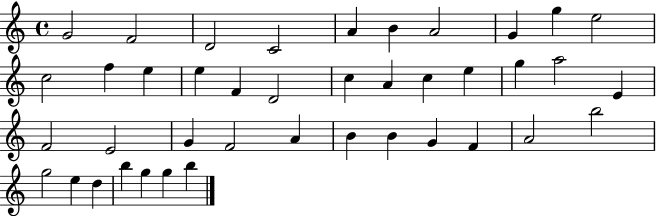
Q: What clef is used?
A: treble